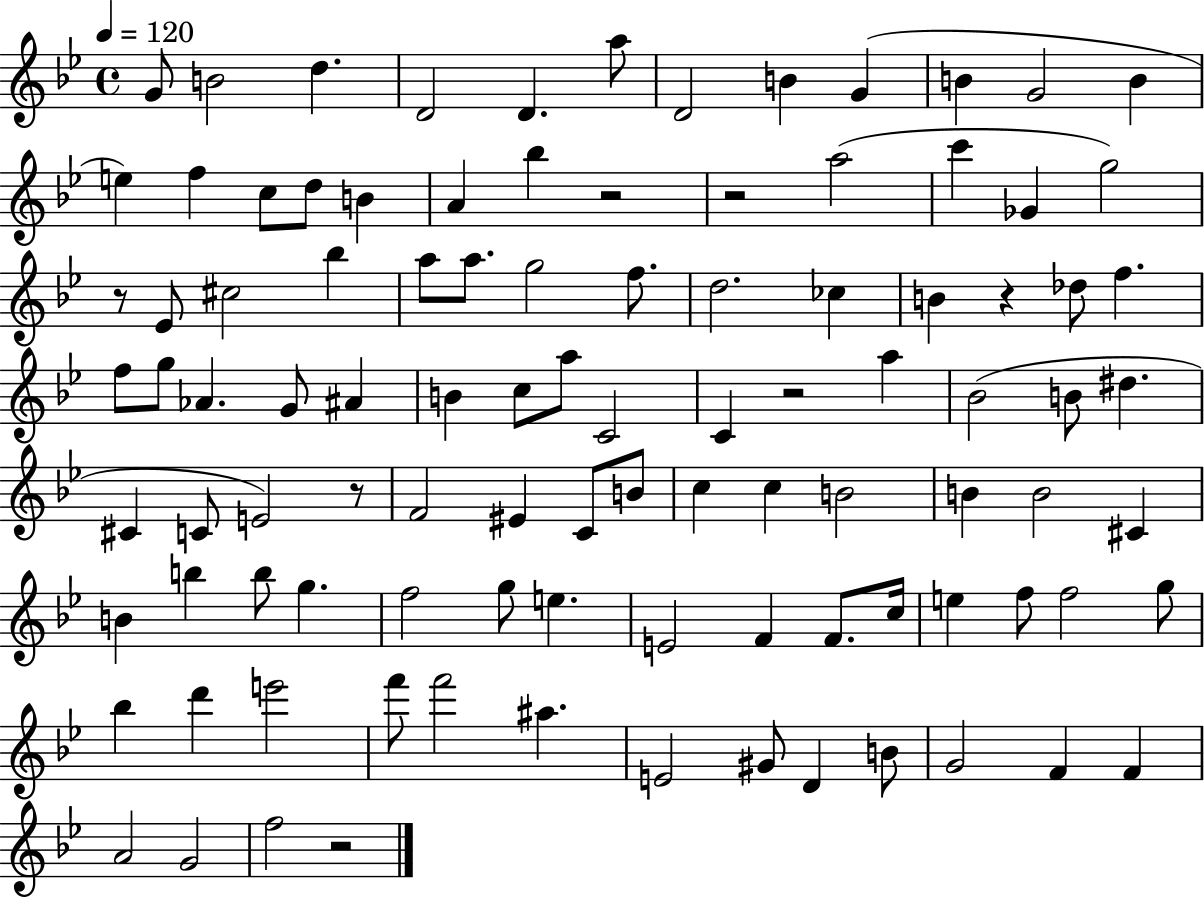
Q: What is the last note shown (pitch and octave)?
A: F5